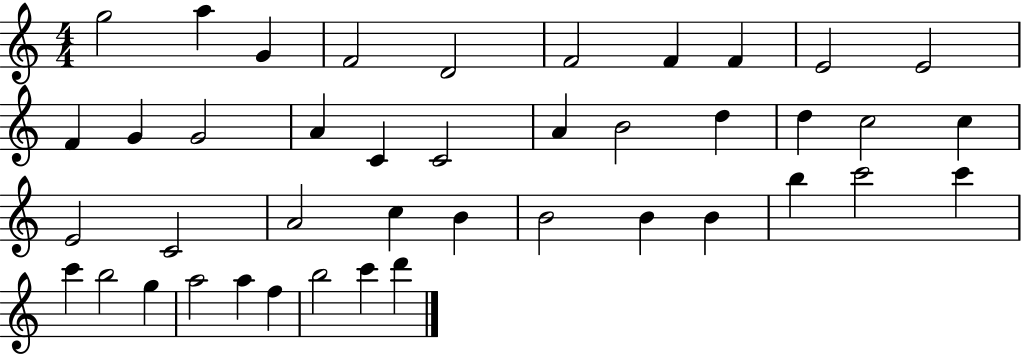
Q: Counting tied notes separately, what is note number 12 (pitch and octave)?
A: G4